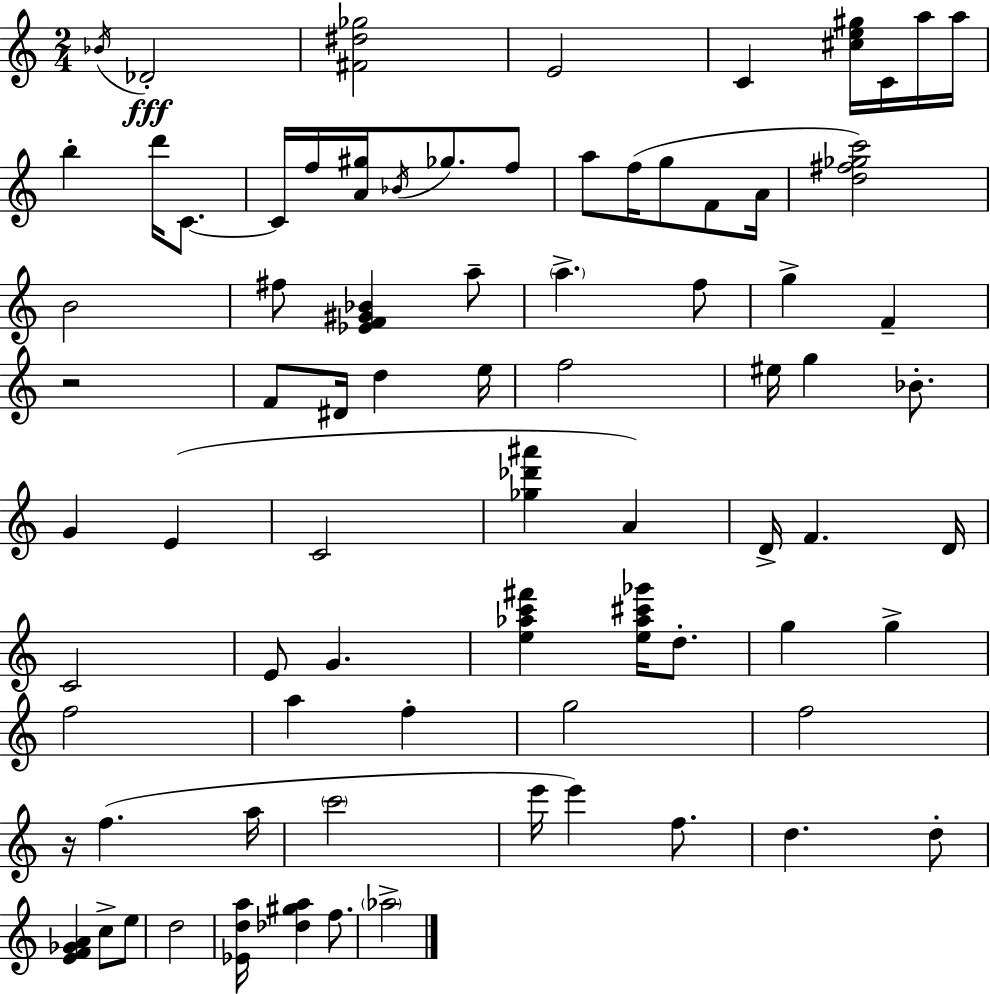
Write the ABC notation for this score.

X:1
T:
M:2/4
L:1/8
K:C
{/_B/2} !fff!._D4 | [^F^d_g]4 | E4 | C2 [^ce^g]/2 =C/2 a/2 a/2 |
.b2 d'/2 C3/2- | C/2 f/2 [A^g]/2 {/_B/2} _g3/2 f | a (f/2 g F A/2 | [d^f_gc']4) |
B4 | ^f [_E=F^G_B]2 !tenuto!a | !accent!a3 f | !accent!g2 !tenuto!F2 |
z4 | F ^D/2 =d2 e/2 | f4 | ^e/2 g2 ._B3/2 |
G2 (E2 | C4 | [_g_d'^a']2 =A2) | !accent!D/2 F3 D/2 |
C4 | E G3 | [e_ac'^f']2 [e_a^c'_g']/2 .d3/2 | g2 !accent!g2 |
f4 | a2 .f2 | g4 | f4 |
z/2 (f3 a/2 | c'4 | e'/2 e'2) f3/2 | d3 .d |
[EF_GA]2 !accent!c e | d4 | [_Eda]/2 [_d^ga]2 f3/2 | !accent!_a4 |]